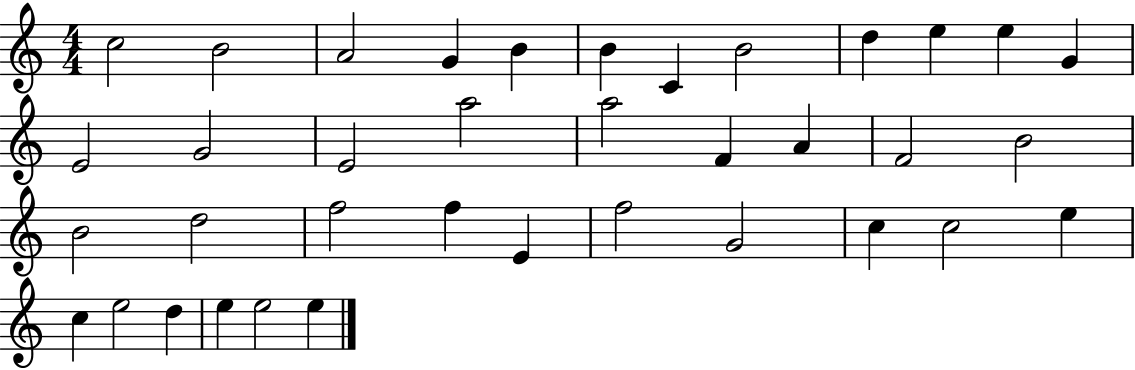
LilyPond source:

{
  \clef treble
  \numericTimeSignature
  \time 4/4
  \key c \major
  c''2 b'2 | a'2 g'4 b'4 | b'4 c'4 b'2 | d''4 e''4 e''4 g'4 | \break e'2 g'2 | e'2 a''2 | a''2 f'4 a'4 | f'2 b'2 | \break b'2 d''2 | f''2 f''4 e'4 | f''2 g'2 | c''4 c''2 e''4 | \break c''4 e''2 d''4 | e''4 e''2 e''4 | \bar "|."
}